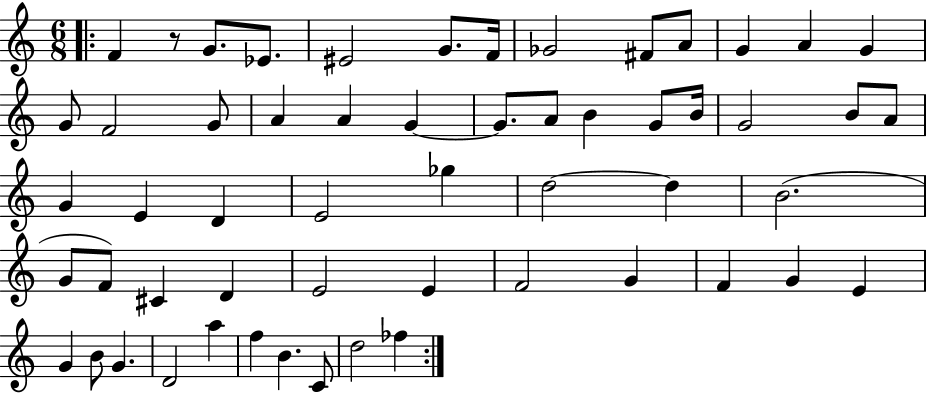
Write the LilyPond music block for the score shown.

{
  \clef treble
  \numericTimeSignature
  \time 6/8
  \key c \major
  \repeat volta 2 { \bar ".|:" f'4 r8 g'8. ees'8. | eis'2 g'8. f'16 | ges'2 fis'8 a'8 | g'4 a'4 g'4 | \break g'8 f'2 g'8 | a'4 a'4 g'4~ | g'8. a'8 b'4 g'8 b'16 | g'2 b'8 a'8 | \break g'4 e'4 d'4 | e'2 ges''4 | d''2~ d''4 | b'2.( | \break g'8 f'8) cis'4 d'4 | e'2 e'4 | f'2 g'4 | f'4 g'4 e'4 | \break g'4 b'8 g'4. | d'2 a''4 | f''4 b'4. c'8 | d''2 fes''4 | \break }
}